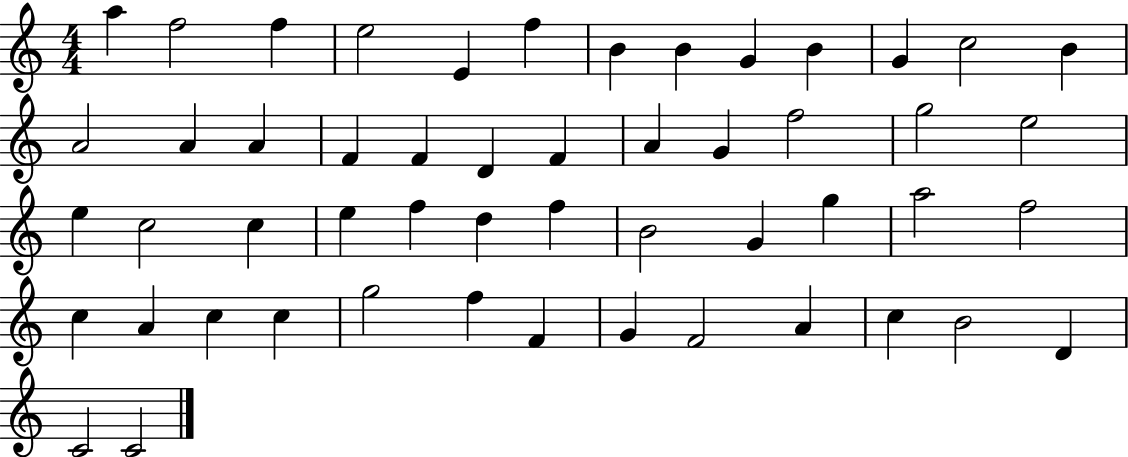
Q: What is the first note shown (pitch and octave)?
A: A5